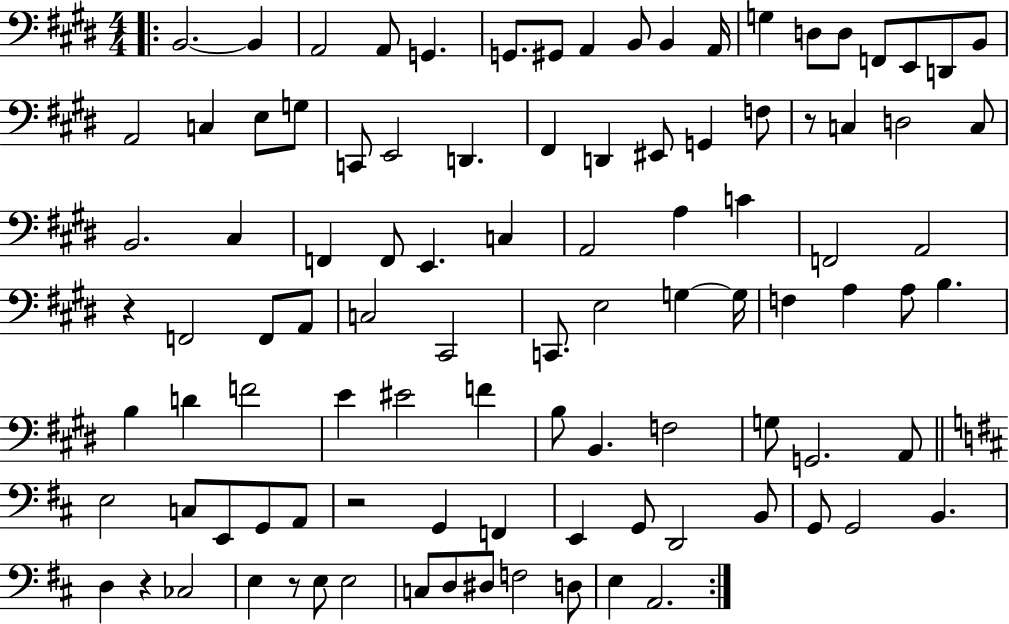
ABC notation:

X:1
T:
M:4/4
L:1/8
K:E clef=bass
|: B,,6- B,,2 | A,,4 A,, =G,,3 | =G,,3/2 ^G,, A,,2 B,, B,,2 A,,/2 | =G,2 =D, =D, =F,, E,, =D,, B,, |
A,,4 =C,2 E, =G, | =C,, E,,4 =D,,3 | F,,2 =D,,2 ^E,, =G,,2 =F, | z =C,2 =D,4 =C, |
B,,6 C,2 | =F,,2 =F,, E,,3 =C,2 | A,,4 A,2 =C2 | =F,,4 A,,4 |
z2 =F,,4 =F,, A,, | =C,4 ^C,,4 | =C,,3/2 E,4 =G,2- =G,/2 | =F,2 A,2 A, B,3 |
B,2 =D2 =F4 | E2 ^E4 =F2 | B, B,,3 =F,4 | =G, =G,,6 A,, ||
K:Bm clef=bass
E,4 =C, E,, G,, A,, | z4 G,,2 =F,,2 | E,,2 G,, D,,4 B,, | G,, G,,4 B,,3 |
D,2 z2 _C,4 | E,2 z E, E,4 | =C, D, ^D, =F,4 =D, | E,2 A,,6 :|